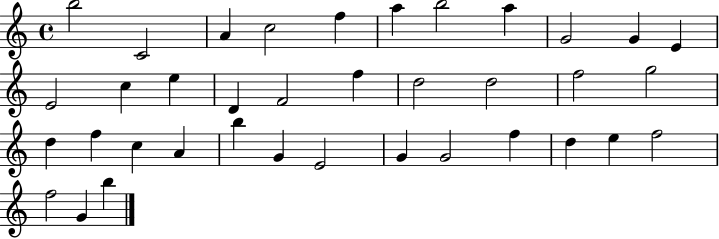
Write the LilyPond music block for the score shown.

{
  \clef treble
  \time 4/4
  \defaultTimeSignature
  \key c \major
  b''2 c'2 | a'4 c''2 f''4 | a''4 b''2 a''4 | g'2 g'4 e'4 | \break e'2 c''4 e''4 | d'4 f'2 f''4 | d''2 d''2 | f''2 g''2 | \break d''4 f''4 c''4 a'4 | b''4 g'4 e'2 | g'4 g'2 f''4 | d''4 e''4 f''2 | \break f''2 g'4 b''4 | \bar "|."
}